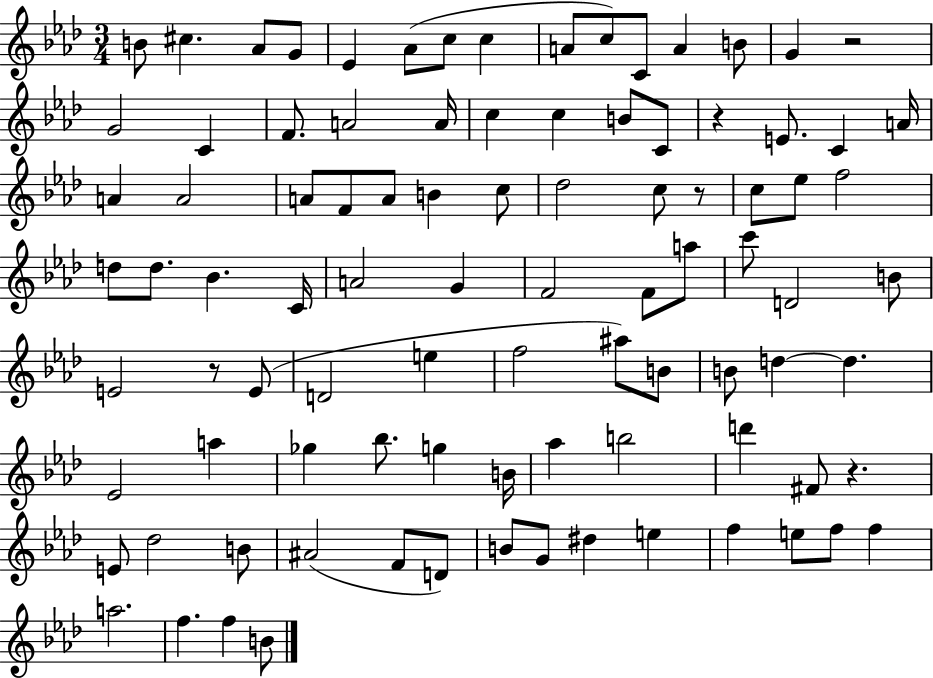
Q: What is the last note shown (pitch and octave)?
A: B4